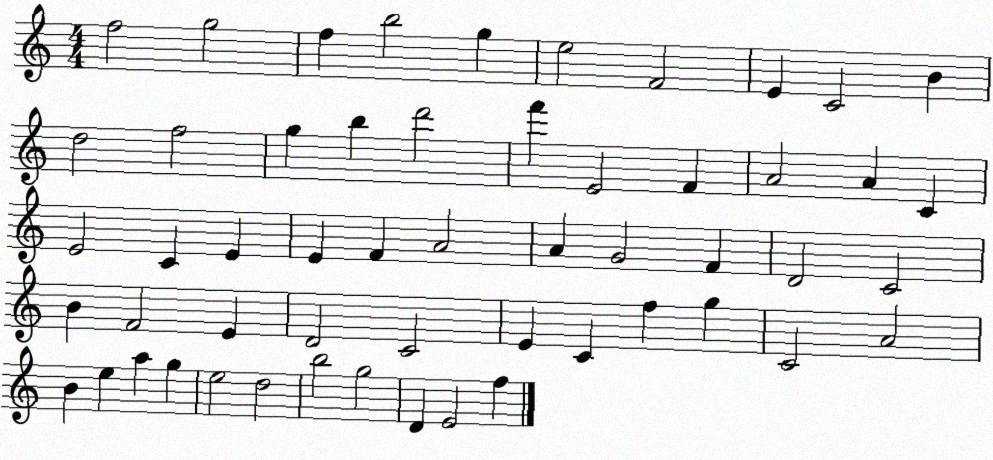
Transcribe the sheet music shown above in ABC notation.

X:1
T:
M:4/4
L:1/8
K:C
f4 g4 | f2 b4 g2 | e4 F4 | E2 C4 B2 |
d4 f4 | g2 b2 d'4 | f'2 E4 F2 | A4 A2 C2 |
E4 C2 E2 | E2 F2 A4 | A2 G4 F2 | D4 C4 |
B2 F4 E2 | D4 C4 | E2 C2 f2 g2 | C4 A4 |
B2 e2 a2 g2 | e4 d4 | b4 g4 | D2 E4 f2 |]